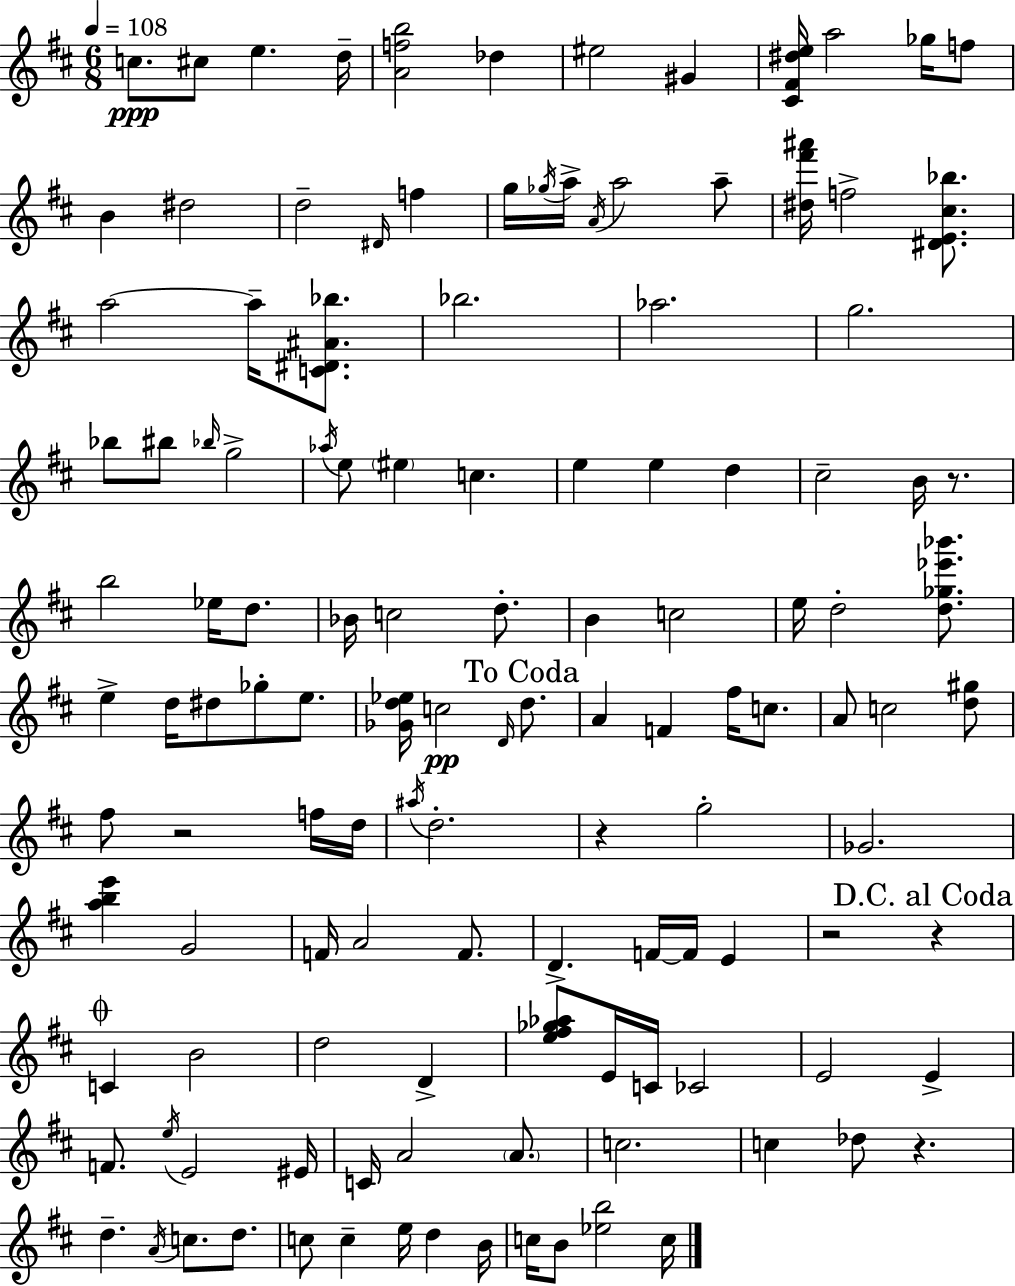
X:1
T:
M:6/8
L:1/8
Q:1/4=108
K:D
!ppp!=c3/2 ^c e3 !tenuto!d/2 | [A=fb]4 _d2 | ^e4 ^G2 | [CF^de]/2 a4 _g/2 =f |
B2 ^d4 | !tenuto!d4 {^D/2} =f2 | g/2 {/_g/2} !accent!a/2 {/A/2} a4 !tenuto!a | [^df'^a']/2 !accent!=f4 [^DEc_b]3/2 |
a4- !tenuto!a/2 [=C^D^A_b]3/2 | _b6 | _a6 | g6 |
_b ^b {_b/2} !accent!g4 | {/_a/2} e ^e2 =c3 | e2 e2 d2 | !tenuto!c4 B/2 z3/2 |
b4 _e/2 d3/2 | _B/2 =c4 .d3/2 | B2 =c4 | e/2 .d4 [d_g_e'_b']3/2 |
!accent!e2 d/2 ^d ._g e3/2 | [_Gd_e]/2 !pp!=c4 {D/2} d3/2 "^To Coda"| A2 =F2 ^f/2 =c3/2 | A =c4 [d^g] |
f z4 =f/2 d/2 | {/^a/2} .d6 | z2 .g4 | _G6 |
[abe']2 G4 | =F/2 A4 =F3/2 | !accent!D3 =F/2- =F/2 E2 | z4 z2 "^D.C. al Coda"|
!coda!=C2 B4 | d4 !accent!D2 | [ef_g_a] E/2 =C/2 _C4 | E4 !accent!E2 |
=F3/2 {/e/2} E4 ^E/2 | =C/2 A4 A3/2 | =c6 | =c2 _d z3 |
!tenuto!d3 {/A/2} =c3/2 d3/2 | =c !tenuto!=c2 e/2 d2 B/2 | =c/2 B [_eb]4 =c/2 |]